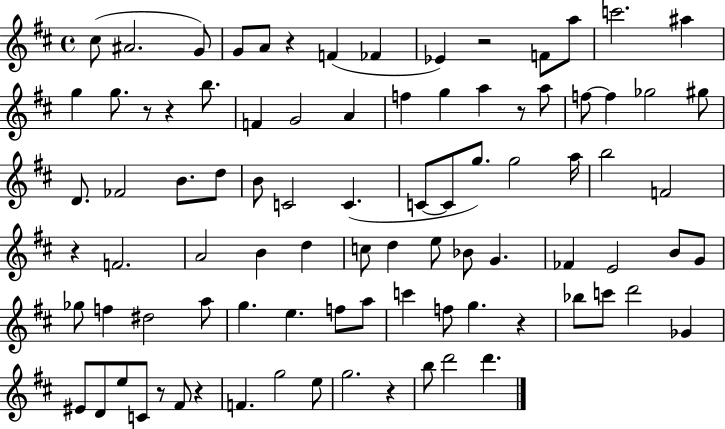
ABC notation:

X:1
T:
M:C
L:1/8
K:D
(c ^A6 G) | G A z2 (=F2 _F2 | _E2) z4 =F a | =c'6 ^a2 |
g2 g3/2 z z2 b3/2 | =F2 G4 A2 | =f2 g2 a2 z a | =f- =f2 _g4 ^g |
D3/2 _F4 B3/2 d | B =C4 (=C3 | =C- =C g3/2) g4 a/2 | b4 =F4 |
z2 =F6 | A4 B2 d2 | =c d2 e _B G3 | _F2 E4 B G |
_g =f2 ^d4 a | g3 e3 =f a | =c'2 =f g3 z2 | _b =c' d'4 _G2 |
^E D =e =C z F z2 | =F3 g4 e | g6 z2 | b d'4 d'3 |]